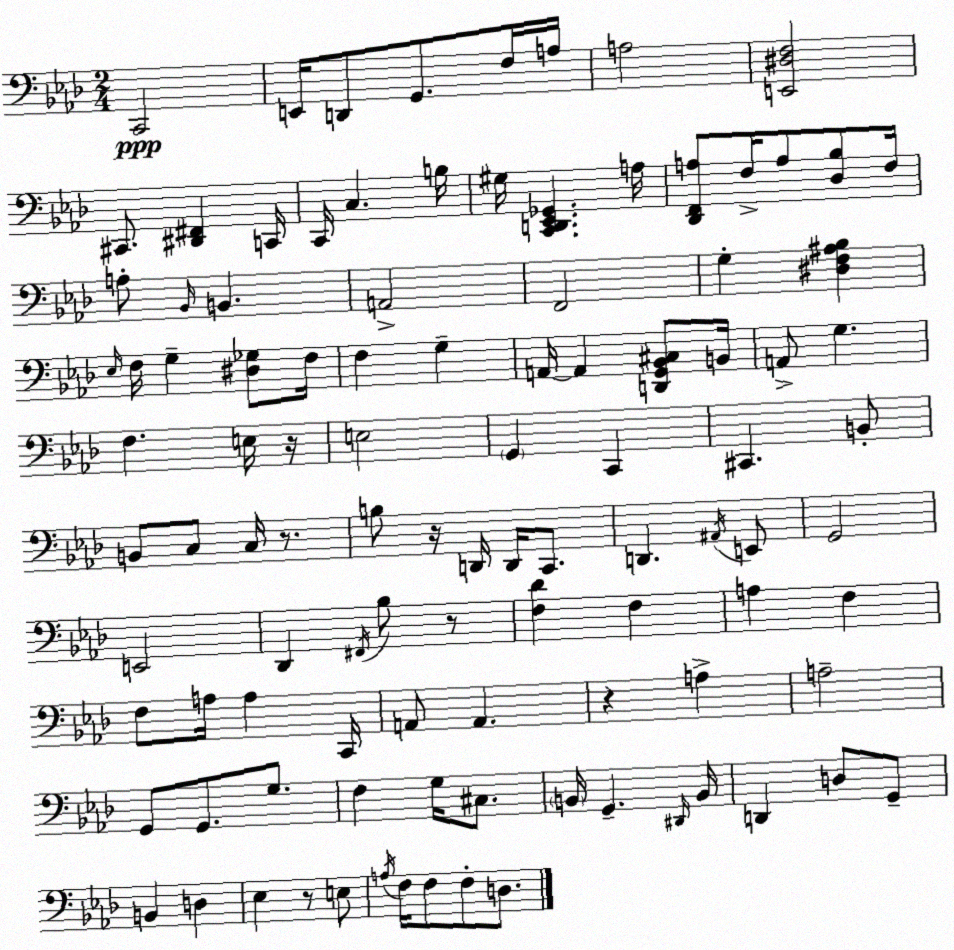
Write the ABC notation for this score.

X:1
T:
M:2/4
L:1/8
K:Ab clef=bass
!ppp!C,,4 | =E,,/2 =D,, G,,3/2 F,/2 =A,/2 | =A,4 | [=E,,^D,F,]4 |
^C,,3/2 [^D,,^F,,]2 =C,,/2 | C,,/2 C,3 =B,/2 | ^G,/2 [C,,=D,,E,,_G,,]3 =A,/2 | [D,,F,,=A,] !accent!F,/2 =A, [D,B,] F,/2 |
.=A, {B,,/2} =B,,3 | !accent!=A,,4 | F,,4 | .G,2 [^D,F,^A,B,]2 |
{E,/2} F,/2 !tenuto!G,2 [^D,_G,] F,/2 | F,2 !tenuto!G,2 | =A,,/2- =A,,2 [=D,,G,,B,,^C,] =B,,/2 | !accent!=A,, G,3 |
F,3 =E,/2 z/2 | =E,4 | G,,2 C,,2 | ^C,,3 .=B,, |
=B,, C, C,/2 z3/2 | =B, z/2 =D,,/2 =D,,/2 C,,3/2 | =D,,3 {/^A,,/2} =E,, | G,,4 |
=E,,4 | D,,2 {/^F,,/2} B, z | [F,D]2 F,2 | =A,2 F,2 |
F, =A,/2 =A,2 C,,/2 | =A,, =A,,3 | z2 !accent!=A,2 | !tenuto!=A,4 |
G,, G,,3/2 G,3/2 | F,2 G,/2 ^C,3/2 | =B,,/2 !tenuto!G,,3 {^D,,/2} =B,,/2 | =D,,2 =D, !tenuto!G,, |
=B,,2 =D,2 | E,2 z =E, | {/=A,/2} F,/2 F, .F, =D,3/2 |]